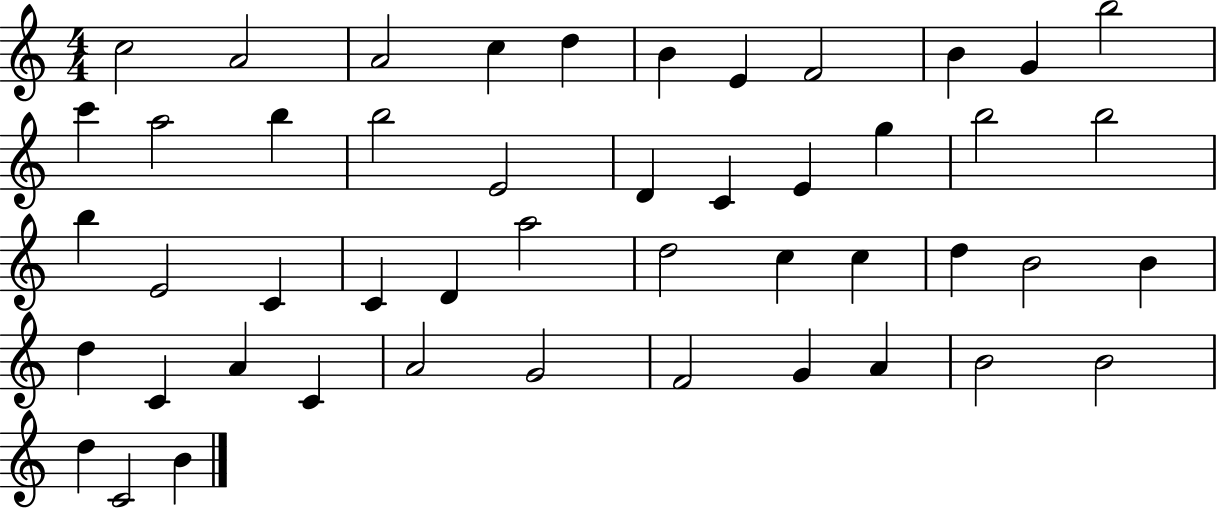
C5/h A4/h A4/h C5/q D5/q B4/q E4/q F4/h B4/q G4/q B5/h C6/q A5/h B5/q B5/h E4/h D4/q C4/q E4/q G5/q B5/h B5/h B5/q E4/h C4/q C4/q D4/q A5/h D5/h C5/q C5/q D5/q B4/h B4/q D5/q C4/q A4/q C4/q A4/h G4/h F4/h G4/q A4/q B4/h B4/h D5/q C4/h B4/q